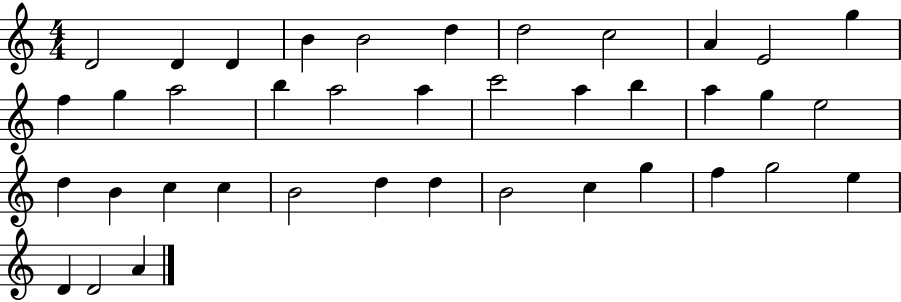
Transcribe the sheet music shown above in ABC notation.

X:1
T:
M:4/4
L:1/8
K:C
D4 D2 D2 | B2 B4 d2 | d4 c4 | A2 E4 g2 |
f2 g2 a4 | b2 a4 a2 | c'4 a2 b2 | a2 g2 e4 |
d2 B2 c2 c2 | B4 d2 d2 | B4 c2 g2 | f2 g4 e2 |
D2 D4 A2 |]